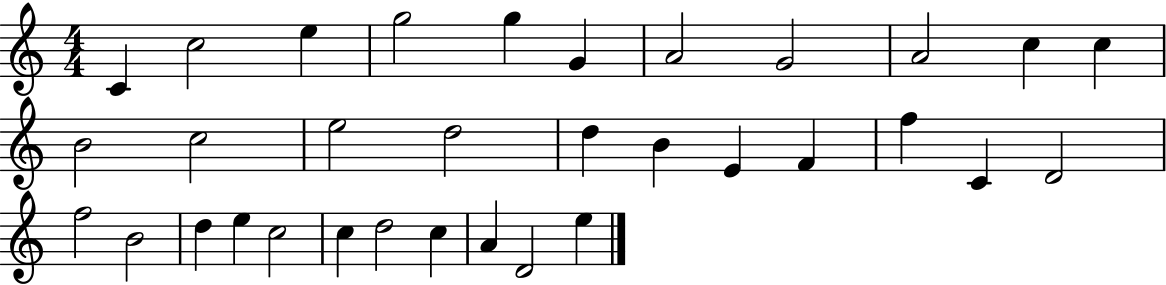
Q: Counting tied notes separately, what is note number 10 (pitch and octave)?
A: C5